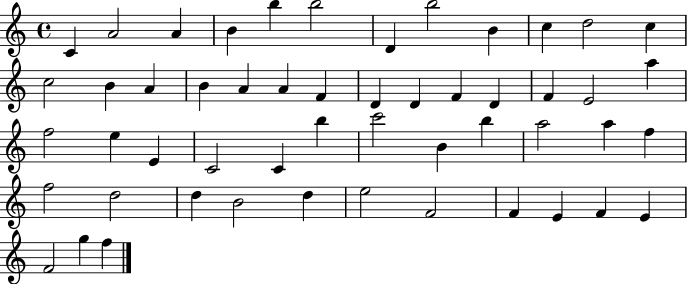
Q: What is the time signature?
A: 4/4